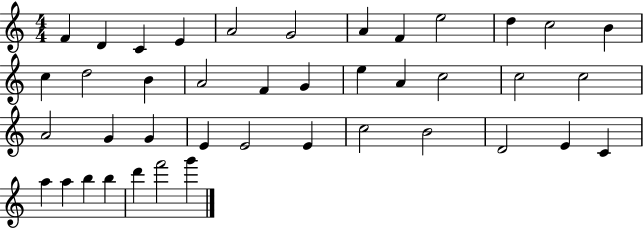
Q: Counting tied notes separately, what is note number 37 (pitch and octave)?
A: B5